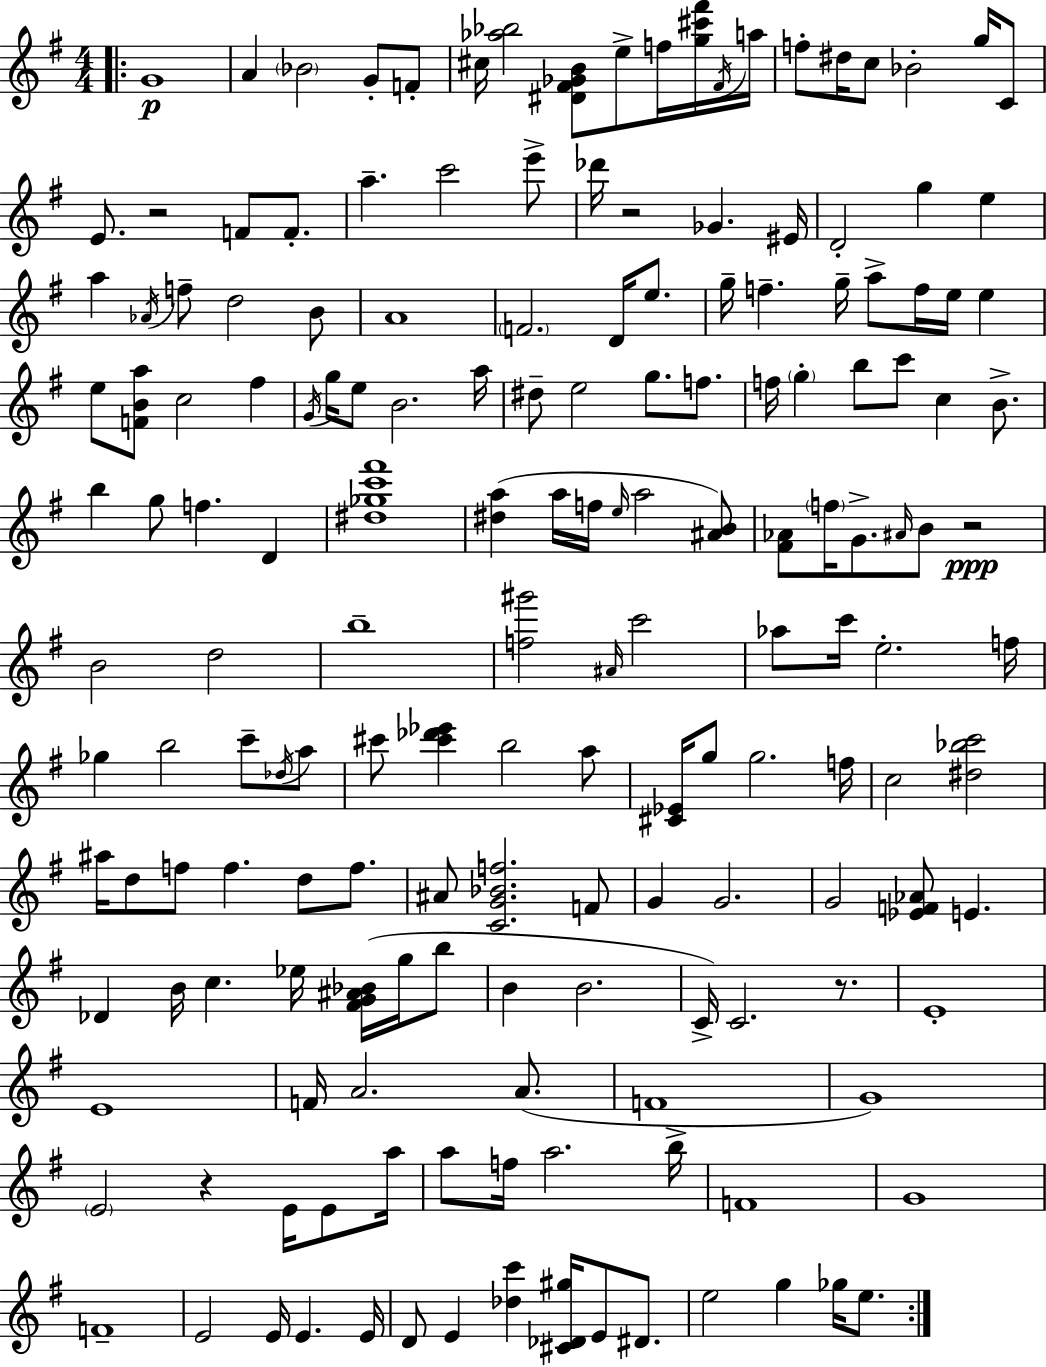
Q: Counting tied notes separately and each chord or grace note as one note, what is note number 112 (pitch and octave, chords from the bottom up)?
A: D5